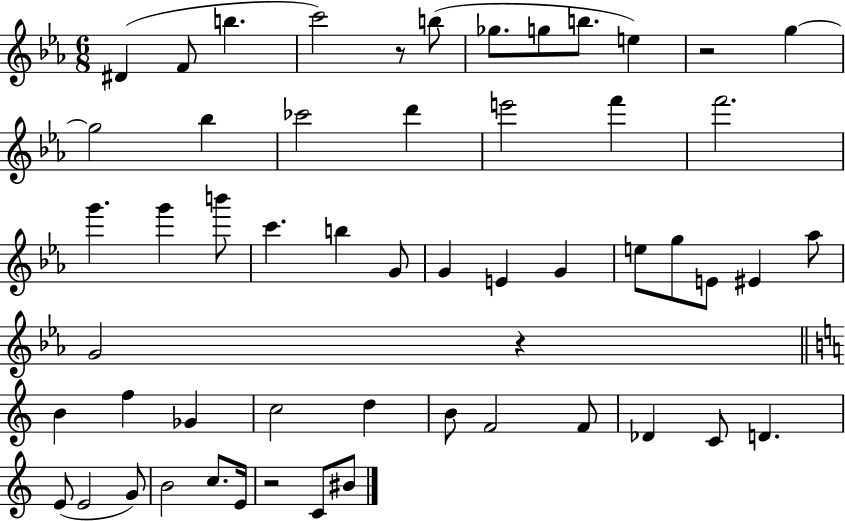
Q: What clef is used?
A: treble